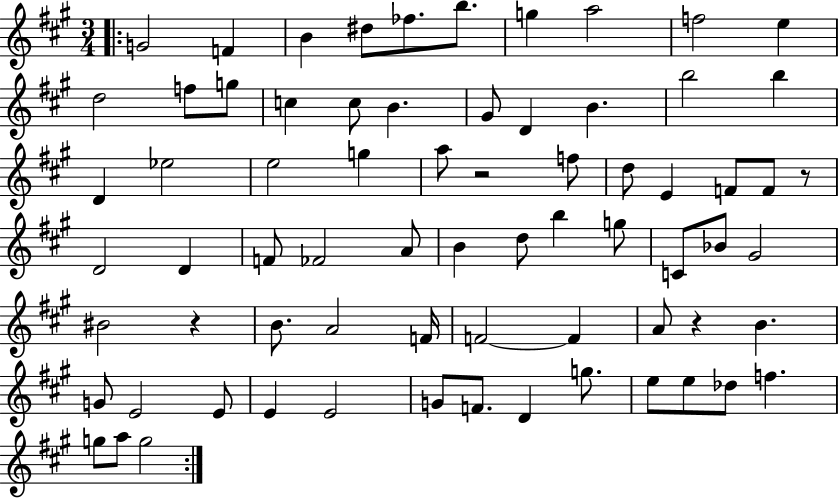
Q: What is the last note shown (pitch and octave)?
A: G5